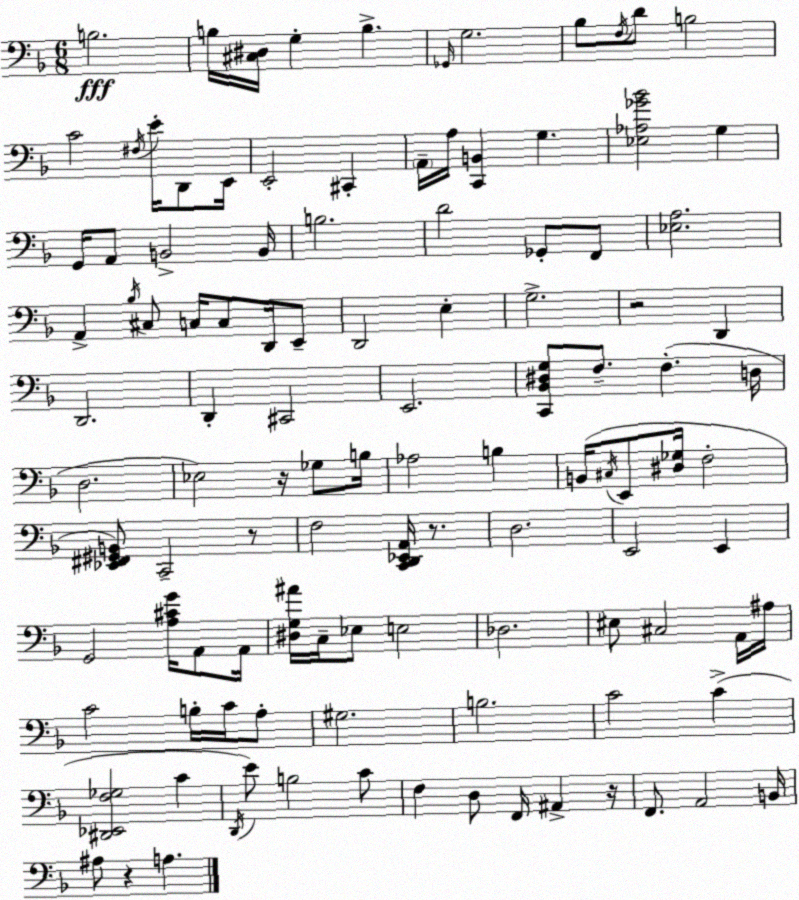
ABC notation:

X:1
T:
M:6/8
L:1/8
K:F clef=bass
!fff!=B,6 | =B,/2 [^C,^D,]/2 .G,2 !accent!=B,3 | {_G,,/2} =G,6 | B, {/F,/2} D =B,4 |
C4 {/^F,/2} .E/2 D,, E,,/2 | .E,,4 .^C,,2 | !tenuto!A,,/2 A,/2 [C,,=B,,]2 G,3 | [_E,_A,_GB]4 =G,2 |
G,,/2 A,, !accent!=B,,4 =B,,/2 | =B,6 | D4 ._G,, F,, | [_E,A,]6 |
!accent!A,,2 {/B,/2} ^C, =C,/2 =C, D,,/2 !tenuto!E,, | D,,4 .E,2 | !accent!G,6 | z4 D,,2 |
D,,6 | .D,,2 ^C,,4 | E,,6 | [C,,B,,^D,G,] !tenuto!F,3/2 (.F,3 =D,/2 |
D,6 | _E,4) z/2 _G, =B,/2 | _A,4 =B,2 | (=B,,/2 {/^C,/2} E,, [^D,_G,]/2 .F,4 |
[_E,,^F,,^G,,=B,,]) !tenuto!C,,4 z | F,4 [C,,D,,_E,,A,,]/2 z3/2 | D,6 | E,,4 E,,2 |
G,,4 [A,^CG]/2 A,, A,,/2 | [^D,G,^A]/2 !tenuto!C,/2 _E, =E,4 | _D,6 | ^E, ^C,4 A,,/2 ^A,/2 |
C4 .=B,/2 C/2 .A, | ^G,6 | =B,6 | C4 (!accent!C2 |
[^D,,_E,,F,_G,]4 C2 | {/D,,/2} E) =B,4 C | F,2 D, F,,/2 !accent!^A,,2 z/2 | F,,3/2 A,,4 =B,,/2 |
^A, z2 =A,3 |]